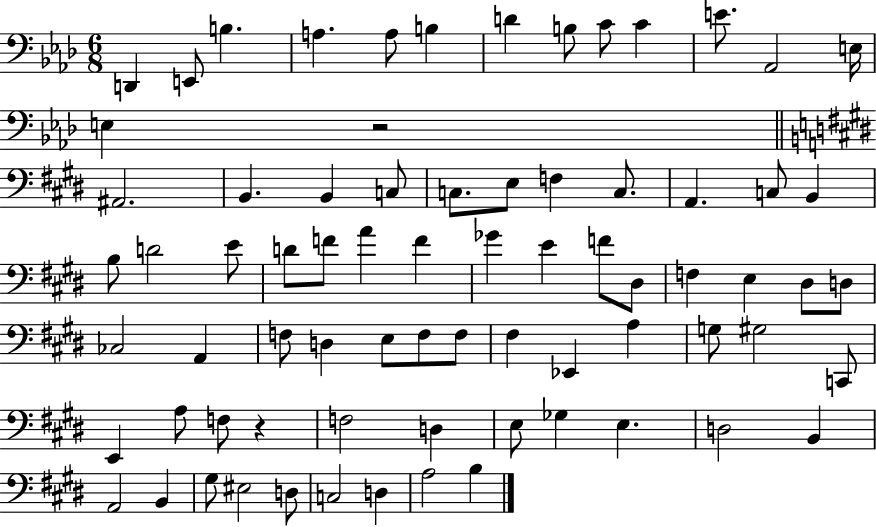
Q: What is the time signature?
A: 6/8